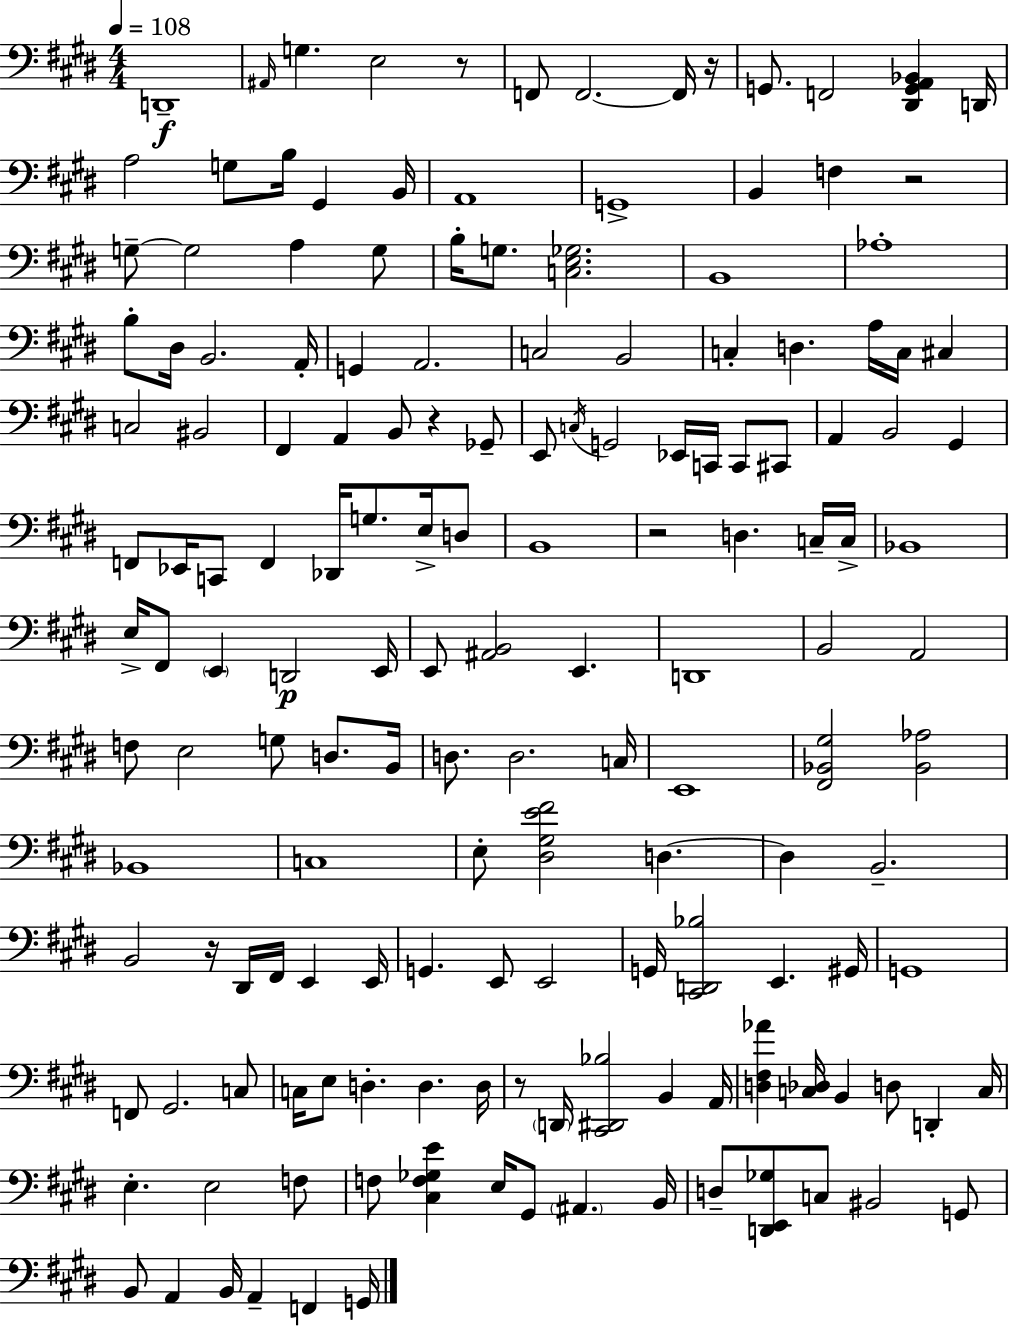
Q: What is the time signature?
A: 4/4